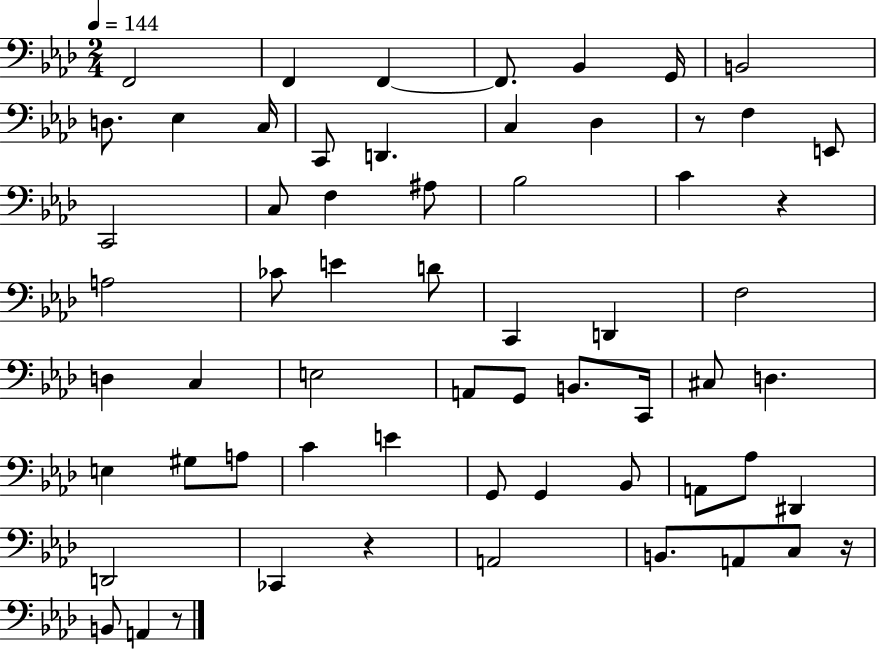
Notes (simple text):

F2/h F2/q F2/q F2/e. Bb2/q G2/s B2/h D3/e. Eb3/q C3/s C2/e D2/q. C3/q Db3/q R/e F3/q E2/e C2/h C3/e F3/q A#3/e Bb3/h C4/q R/q A3/h Cb4/e E4/q D4/e C2/q D2/q F3/h D3/q C3/q E3/h A2/e G2/e B2/e. C2/s C#3/e D3/q. E3/q G#3/e A3/e C4/q E4/q G2/e G2/q Bb2/e A2/e Ab3/e D#2/q D2/h Cb2/q R/q A2/h B2/e. A2/e C3/e R/s B2/e A2/q R/e